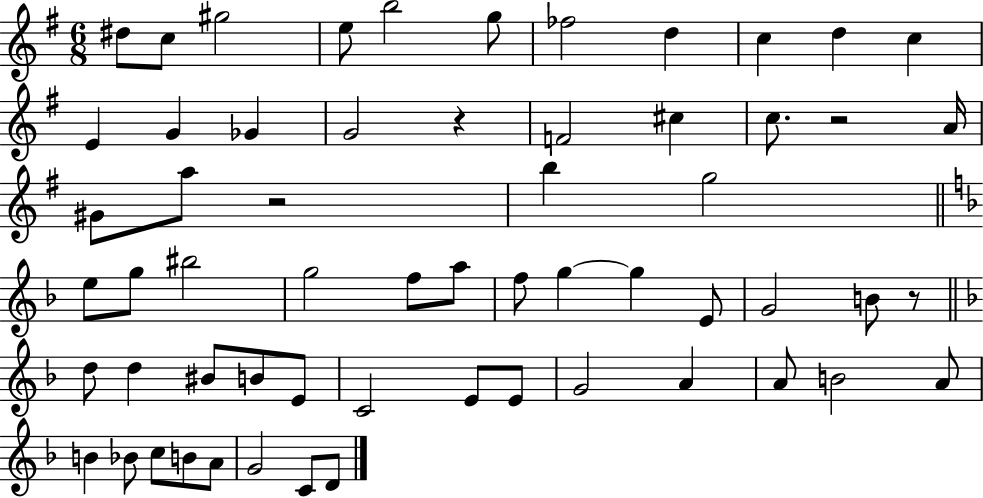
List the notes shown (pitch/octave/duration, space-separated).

D#5/e C5/e G#5/h E5/e B5/h G5/e Fb5/h D5/q C5/q D5/q C5/q E4/q G4/q Gb4/q G4/h R/q F4/h C#5/q C5/e. R/h A4/s G#4/e A5/e R/h B5/q G5/h E5/e G5/e B#5/h G5/h F5/e A5/e F5/e G5/q G5/q E4/e G4/h B4/e R/e D5/e D5/q B#4/e B4/e E4/e C4/h E4/e E4/e G4/h A4/q A4/e B4/h A4/e B4/q Bb4/e C5/e B4/e A4/e G4/h C4/e D4/e